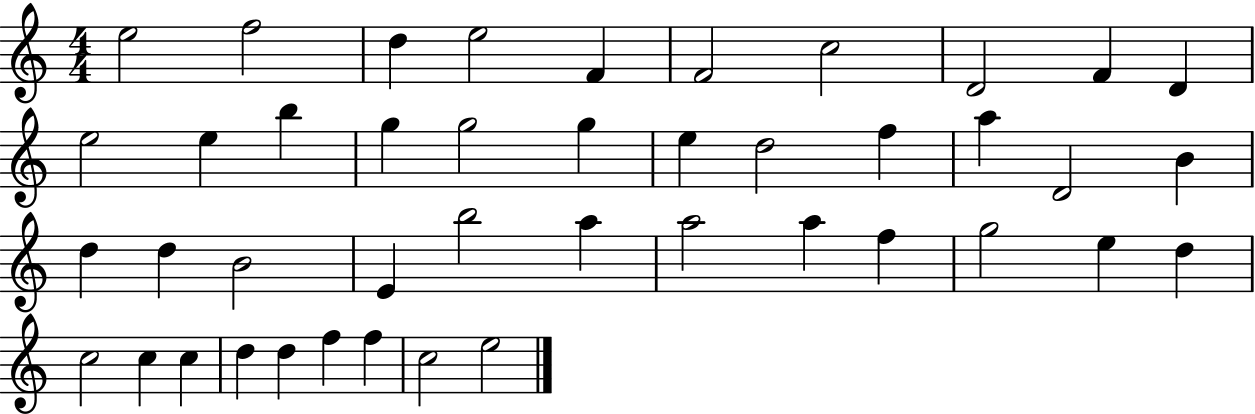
E5/h F5/h D5/q E5/h F4/q F4/h C5/h D4/h F4/q D4/q E5/h E5/q B5/q G5/q G5/h G5/q E5/q D5/h F5/q A5/q D4/h B4/q D5/q D5/q B4/h E4/q B5/h A5/q A5/h A5/q F5/q G5/h E5/q D5/q C5/h C5/q C5/q D5/q D5/q F5/q F5/q C5/h E5/h